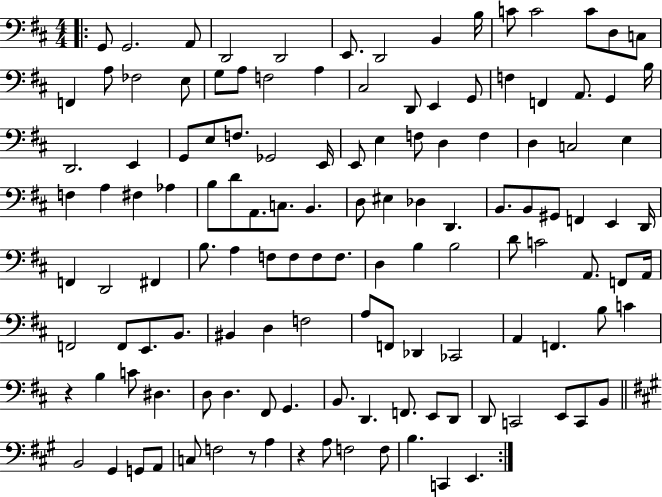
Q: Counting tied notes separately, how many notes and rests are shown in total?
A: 130